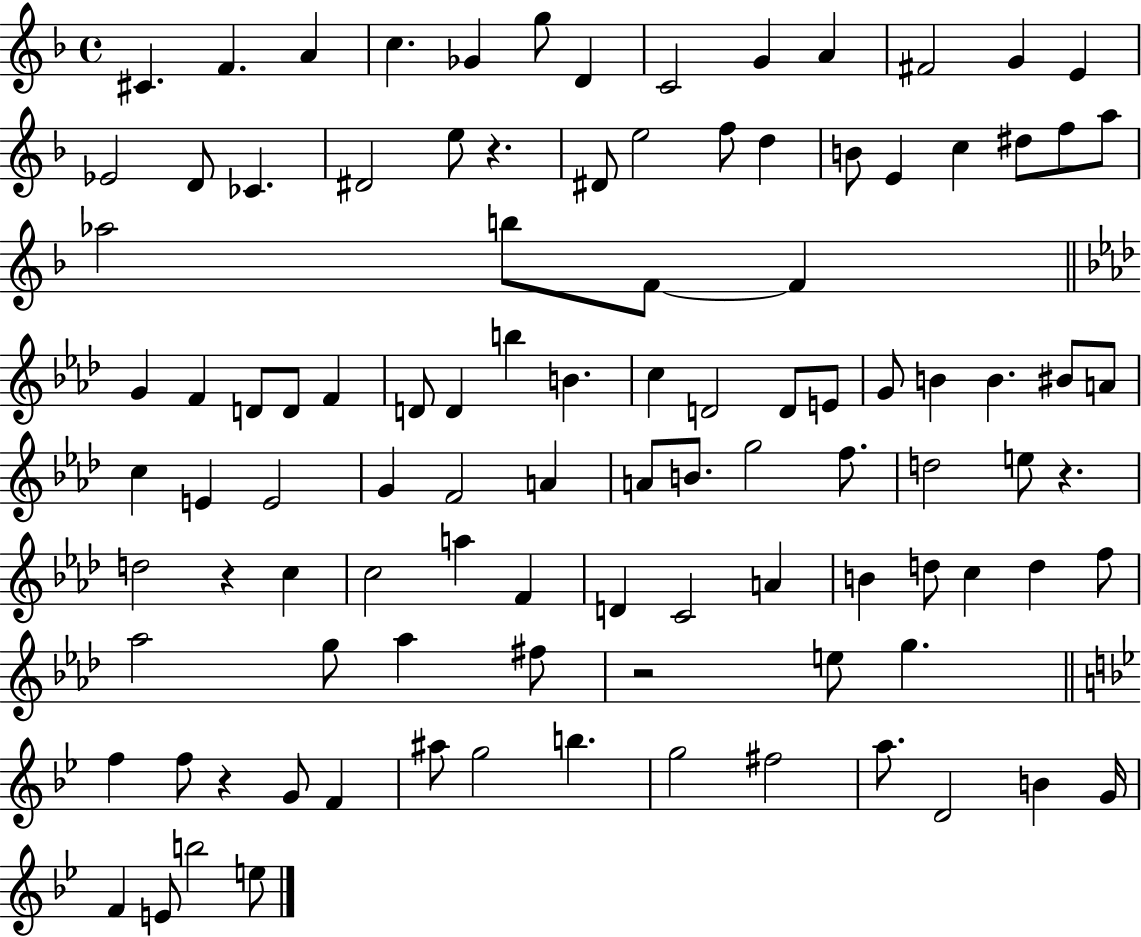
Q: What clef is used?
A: treble